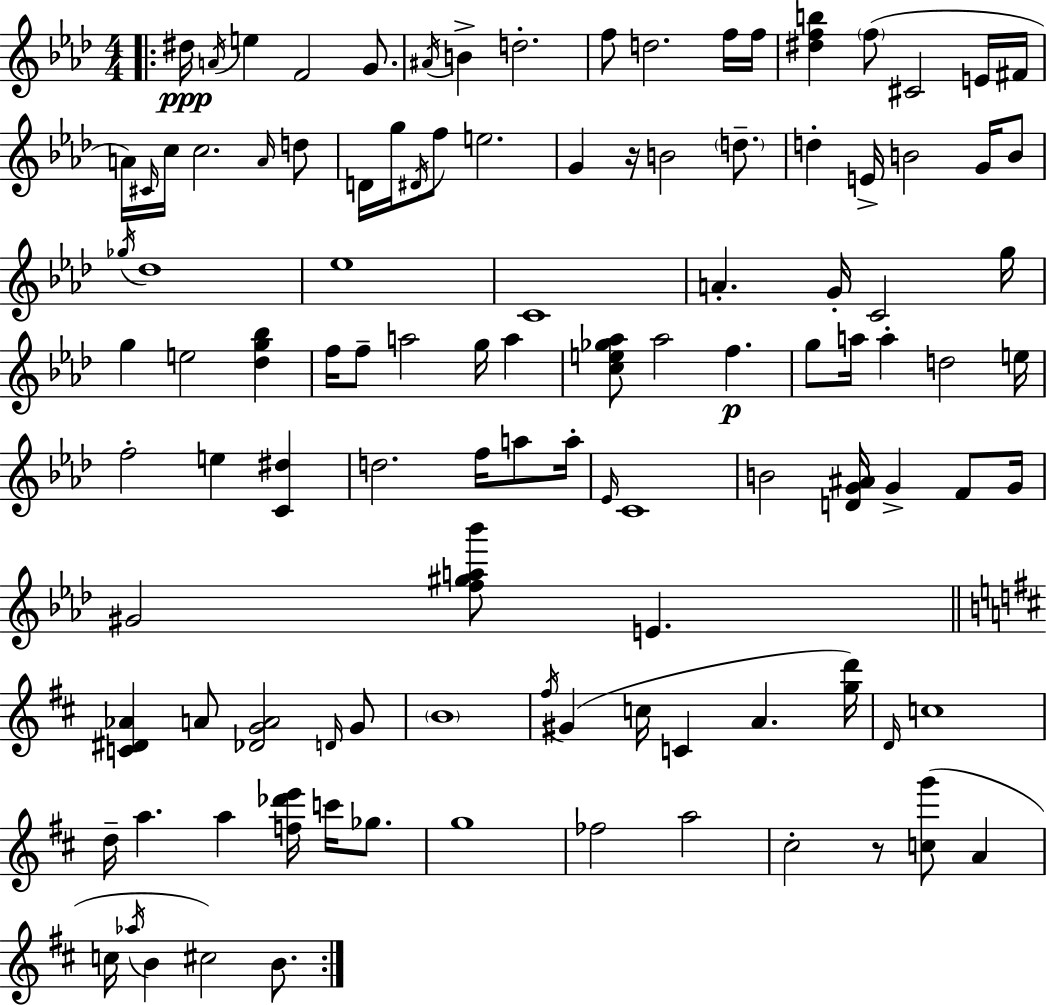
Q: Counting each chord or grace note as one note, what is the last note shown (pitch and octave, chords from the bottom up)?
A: B4